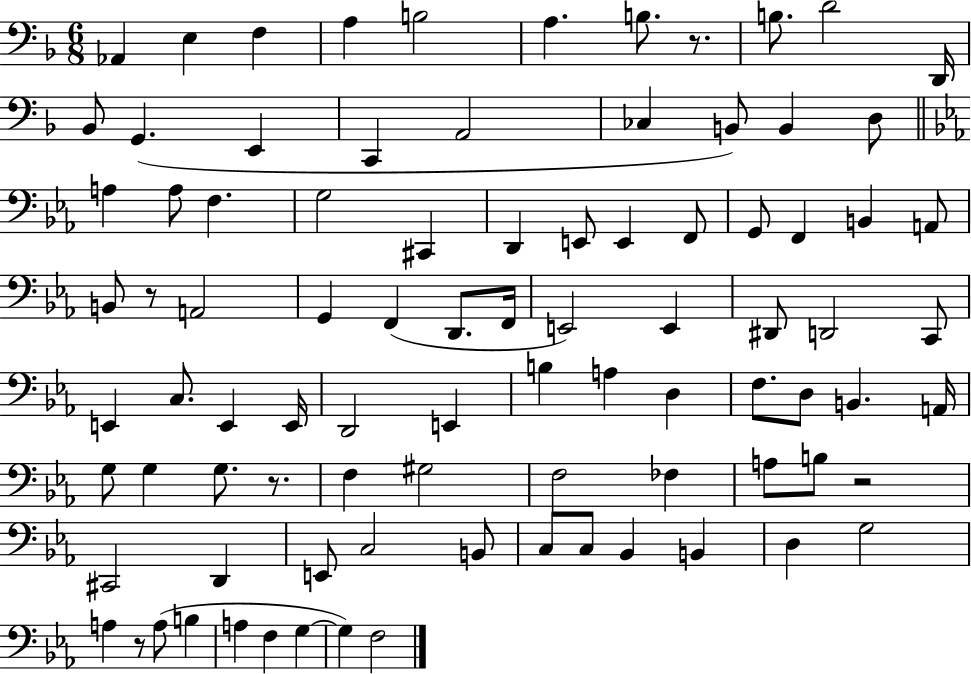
{
  \clef bass
  \numericTimeSignature
  \time 6/8
  \key f \major
  aes,4 e4 f4 | a4 b2 | a4. b8. r8. | b8. d'2 d,16 | \break bes,8 g,4.( e,4 | c,4 a,2 | ces4 b,8) b,4 d8 | \bar "||" \break \key c \minor a4 a8 f4. | g2 cis,4 | d,4 e,8 e,4 f,8 | g,8 f,4 b,4 a,8 | \break b,8 r8 a,2 | g,4 f,4( d,8. f,16 | e,2) e,4 | dis,8 d,2 c,8 | \break e,4 c8. e,4 e,16 | d,2 e,4 | b4 a4 d4 | f8. d8 b,4. a,16 | \break g8 g4 g8. r8. | f4 gis2 | f2 fes4 | a8 b8 r2 | \break cis,2 d,4 | e,8 c2 b,8 | c8 c8 bes,4 b,4 | d4 g2 | \break a4 r8 a8( b4 | a4 f4 g4~ | g4) f2 | \bar "|."
}